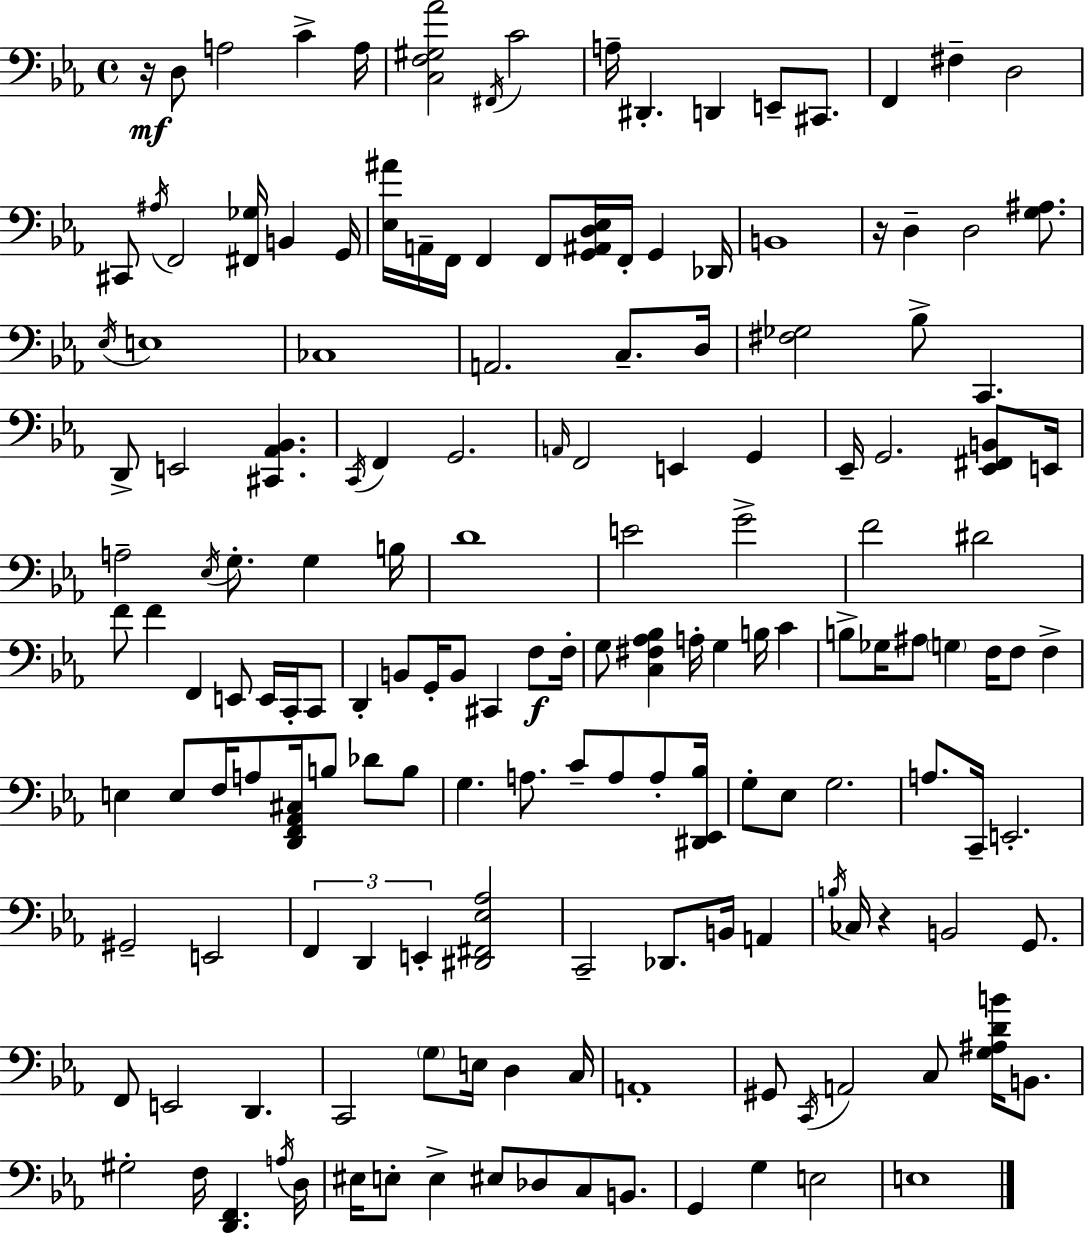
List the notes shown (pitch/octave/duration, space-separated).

R/s D3/e A3/h C4/q A3/s [C3,F3,G#3,Ab4]/h {F#2/s} C4/h A3/s D#2/q. D2/q E2/e C#2/e. F2/q F#3/q D3/h C#2/e {A#3/s} F2/h [F#2,Gb3]/s B2/q G2/s [Eb3,A#4]/s A2/s F2/s F2/q F2/e [G2,A#2,D3,Eb3]/s F2/s G2/q Db2/s B2/w R/s D3/q D3/h [G3,A#3]/e. {Eb3/s} E3/w Cb3/w A2/h. C3/e. D3/s [F#3,Gb3]/h Bb3/e C2/q. D2/e E2/h [C#2,Ab2,Bb2]/q. {C2/s} F2/q G2/h. {A2/s} F2/h E2/q G2/q Eb2/s G2/h. [Eb2,F#2,B2]/e E2/s A3/h {Eb3/s} G3/e. G3/q B3/s D4/w E4/h G4/h F4/h D#4/h F4/e F4/q F2/q E2/e E2/s C2/s C2/e D2/q B2/e G2/s B2/e C#2/q F3/e F3/s G3/e [C3,F#3,Ab3,Bb3]/q A3/s G3/q B3/s C4/q B3/e Gb3/s A#3/e G3/q F3/s F3/e F3/q E3/q E3/e F3/s A3/e [D2,F2,Ab2,C#3]/s B3/e Db4/e B3/e G3/q. A3/e. C4/e A3/e A3/e [D#2,Eb2,Bb3]/s G3/e Eb3/e G3/h. A3/e. C2/s E2/h. G#2/h E2/h 3(F2/q D2/q E2/q) [D#2,F#2,Eb3,Ab3]/h C2/h Db2/e. B2/s A2/q {B3/s} Cb3/s R/q B2/h G2/e. F2/e E2/h D2/q. C2/h G3/e E3/s D3/q C3/s A2/w G#2/e {C2/s} A2/h C3/e [G3,A#3,D4,B4]/s B2/e. G#3/h F3/s [D2,F2]/q. {A3/s} D3/s E#3/s E3/e E3/q E#3/e Db3/e C3/e B2/e. G2/q G3/q E3/h E3/w